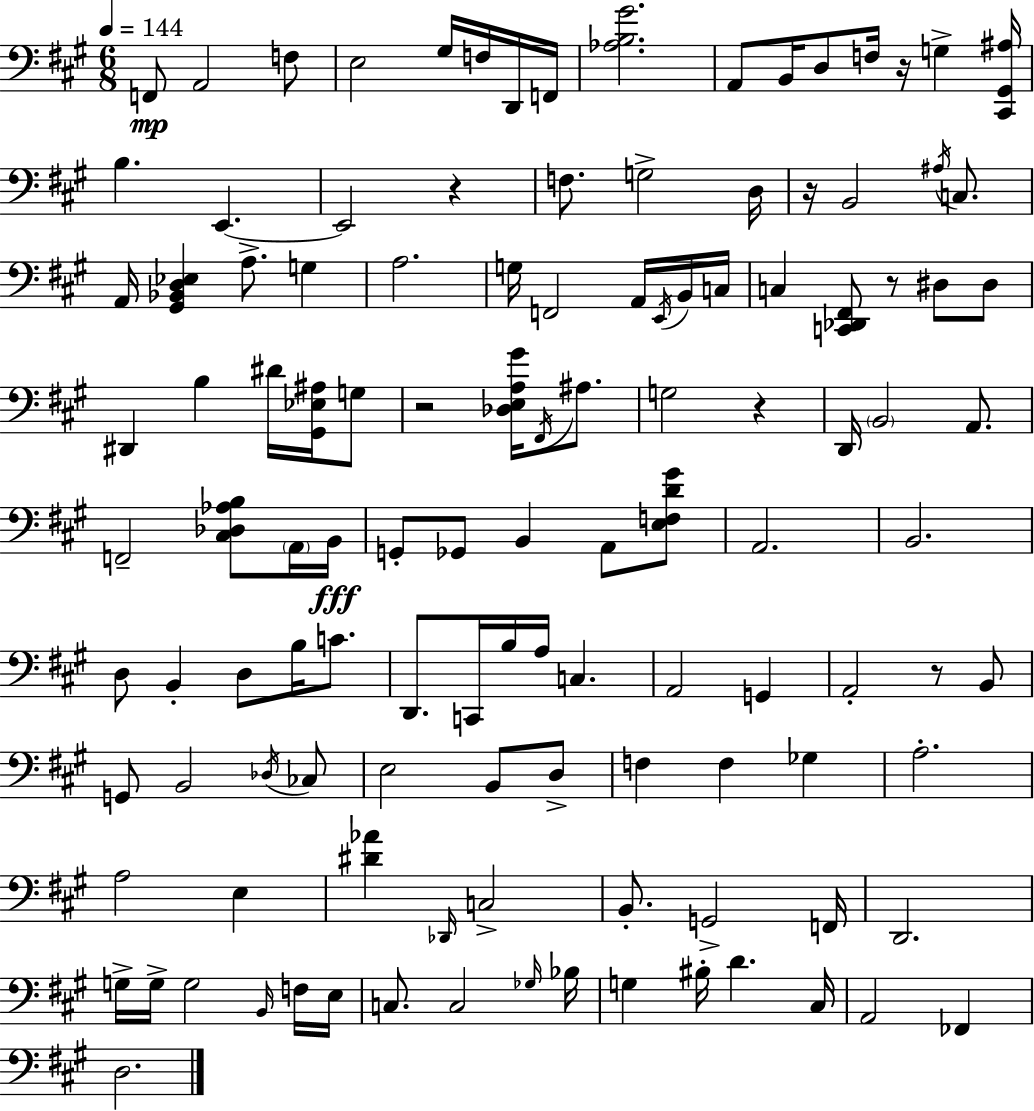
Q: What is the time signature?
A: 6/8